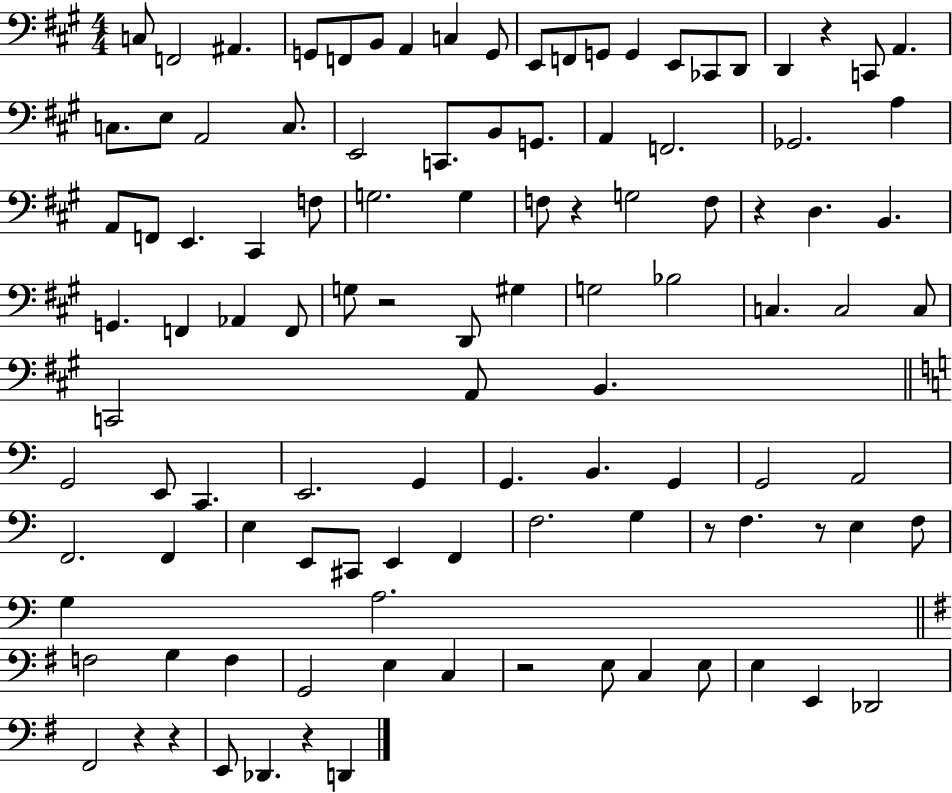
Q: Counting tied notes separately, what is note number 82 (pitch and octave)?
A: A3